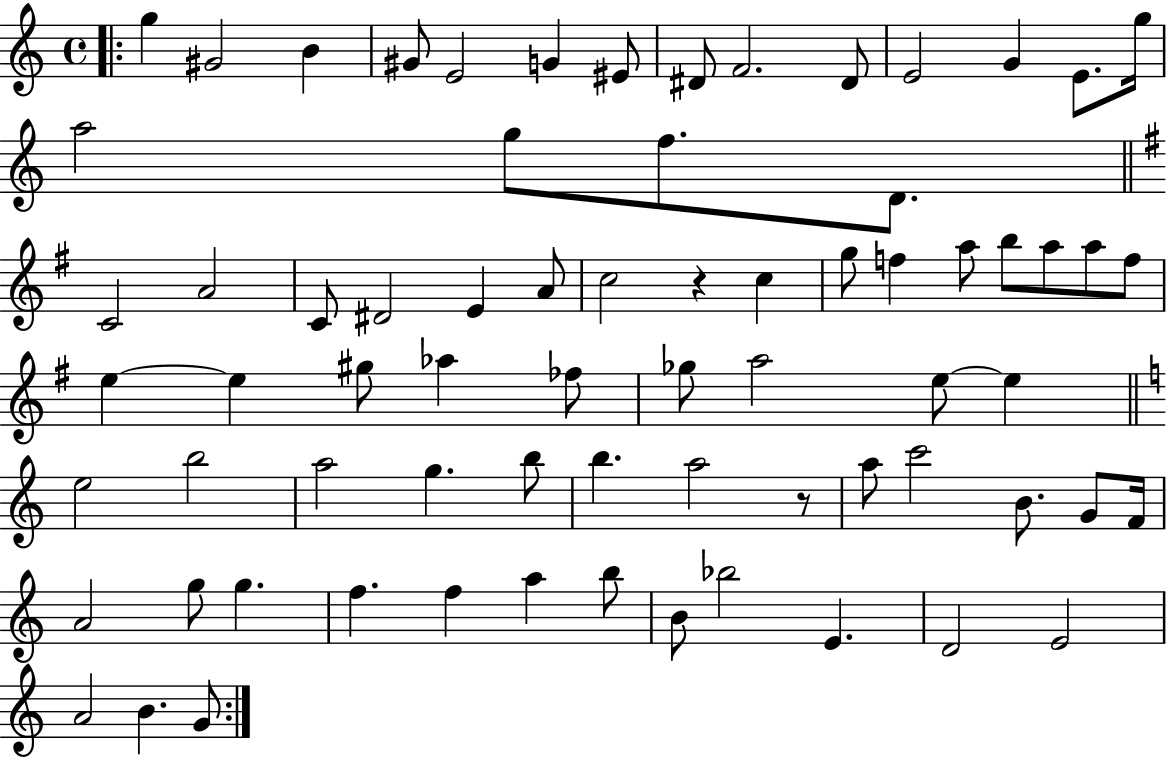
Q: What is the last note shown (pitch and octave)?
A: G4